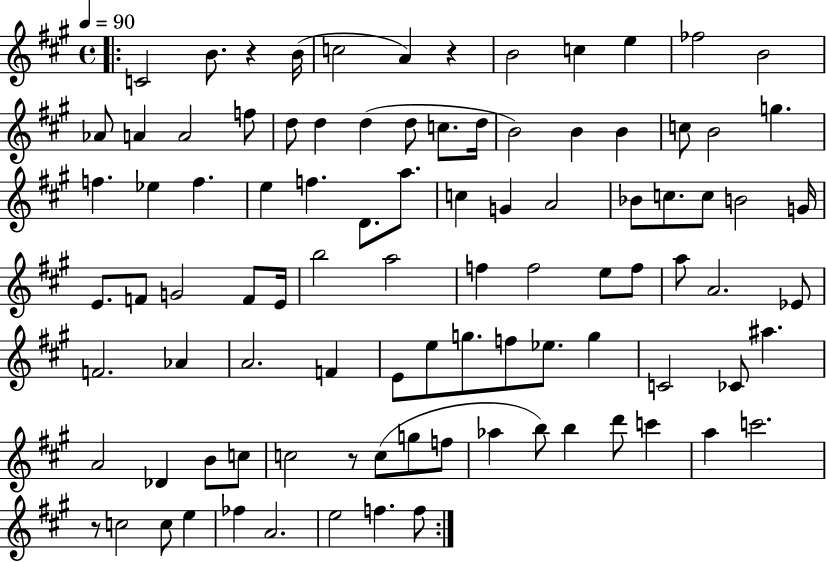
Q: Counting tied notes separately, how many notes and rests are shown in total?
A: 95